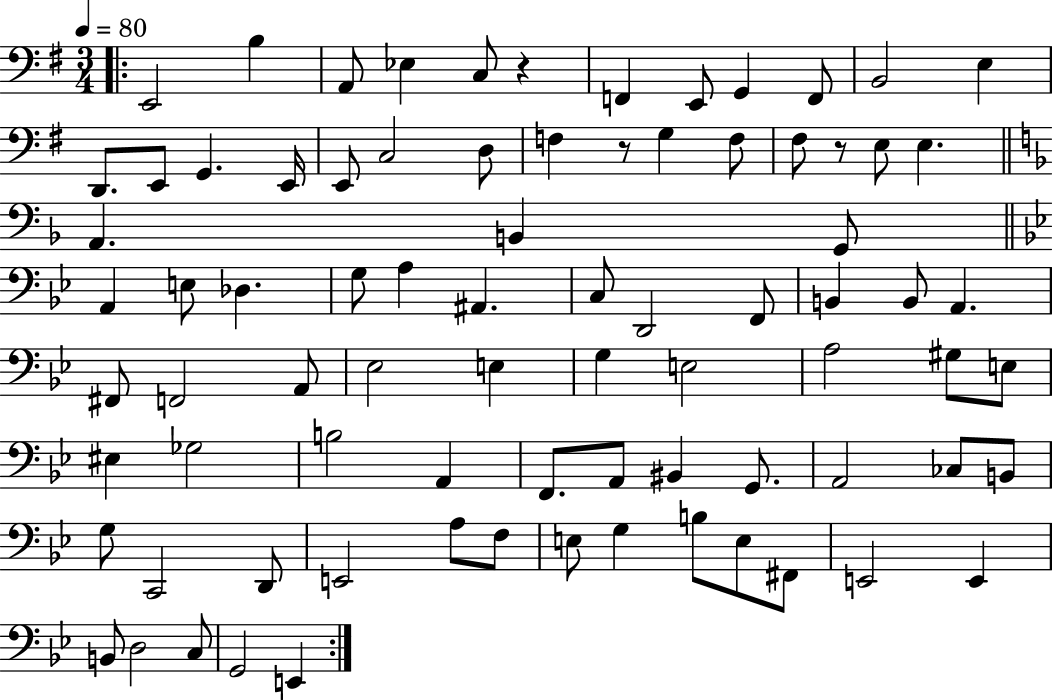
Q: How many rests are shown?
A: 3